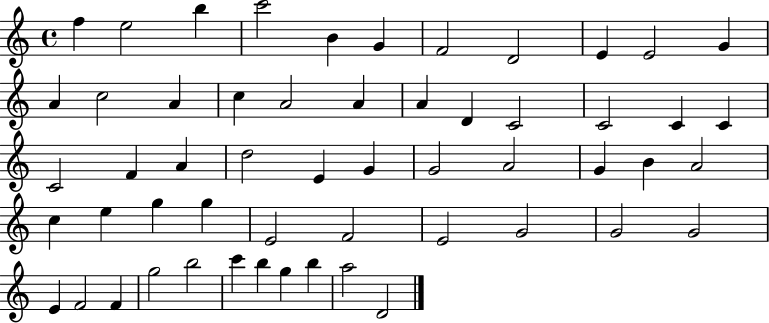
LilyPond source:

{
  \clef treble
  \time 4/4
  \defaultTimeSignature
  \key c \major
  f''4 e''2 b''4 | c'''2 b'4 g'4 | f'2 d'2 | e'4 e'2 g'4 | \break a'4 c''2 a'4 | c''4 a'2 a'4 | a'4 d'4 c'2 | c'2 c'4 c'4 | \break c'2 f'4 a'4 | d''2 e'4 g'4 | g'2 a'2 | g'4 b'4 a'2 | \break c''4 e''4 g''4 g''4 | e'2 f'2 | e'2 g'2 | g'2 g'2 | \break e'4 f'2 f'4 | g''2 b''2 | c'''4 b''4 g''4 b''4 | a''2 d'2 | \break \bar "|."
}